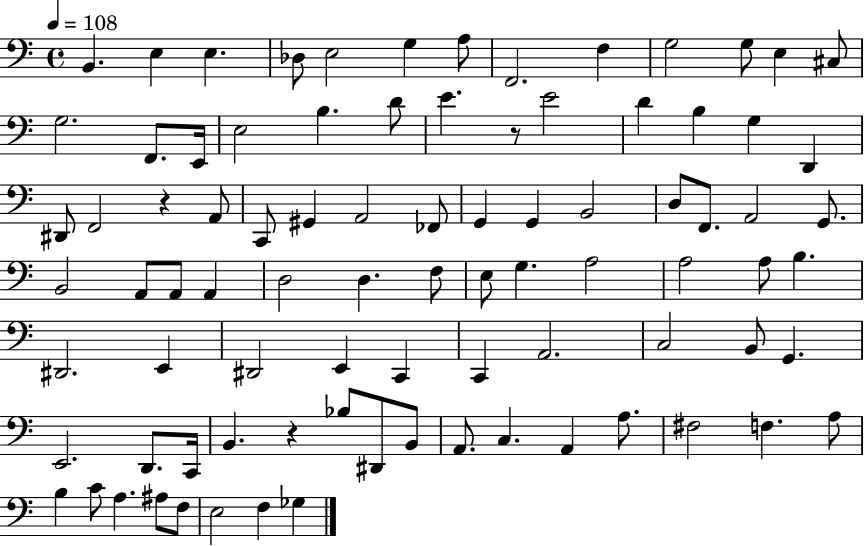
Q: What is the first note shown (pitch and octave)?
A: B2